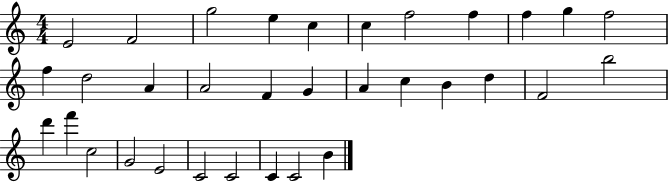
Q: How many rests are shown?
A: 0